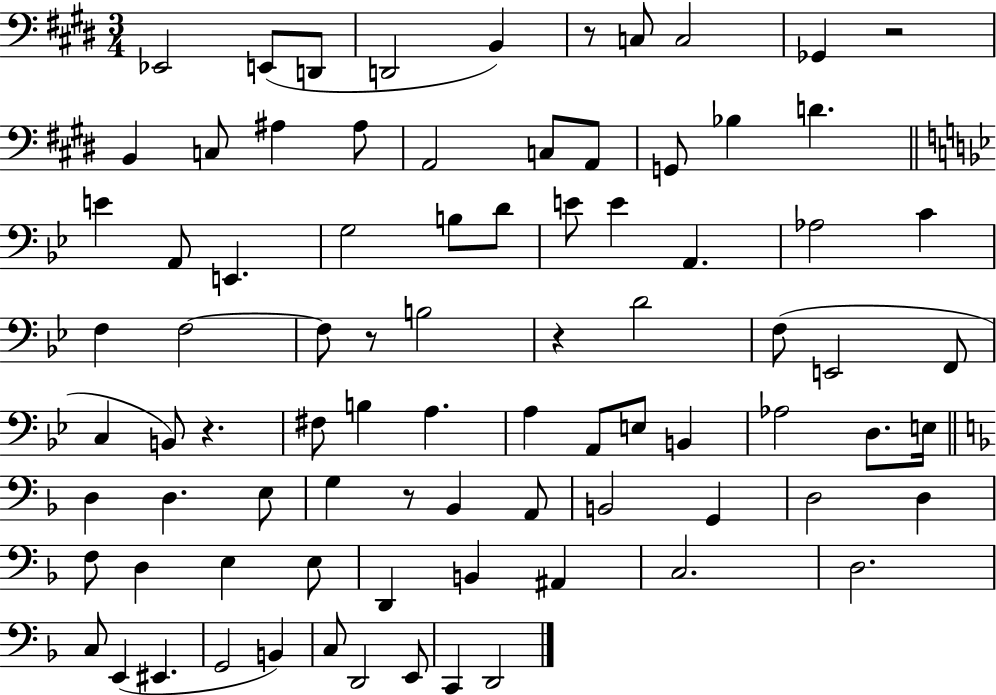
{
  \clef bass
  \numericTimeSignature
  \time 3/4
  \key e \major
  ees,2 e,8( d,8 | d,2 b,4) | r8 c8 c2 | ges,4 r2 | \break b,4 c8 ais4 ais8 | a,2 c8 a,8 | g,8 bes4 d'4. | \bar "||" \break \key bes \major e'4 a,8 e,4. | g2 b8 d'8 | e'8 e'4 a,4. | aes2 c'4 | \break f4 f2~ | f8 r8 b2 | r4 d'2 | f8( e,2 f,8 | \break c4 b,8) r4. | fis8 b4 a4. | a4 a,8 e8 b,4 | aes2 d8. e16 | \break \bar "||" \break \key f \major d4 d4. e8 | g4 r8 bes,4 a,8 | b,2 g,4 | d2 d4 | \break f8 d4 e4 e8 | d,4 b,4 ais,4 | c2. | d2. | \break c8 e,4( eis,4. | g,2 b,4) | c8 d,2 e,8 | c,4 d,2 | \break \bar "|."
}